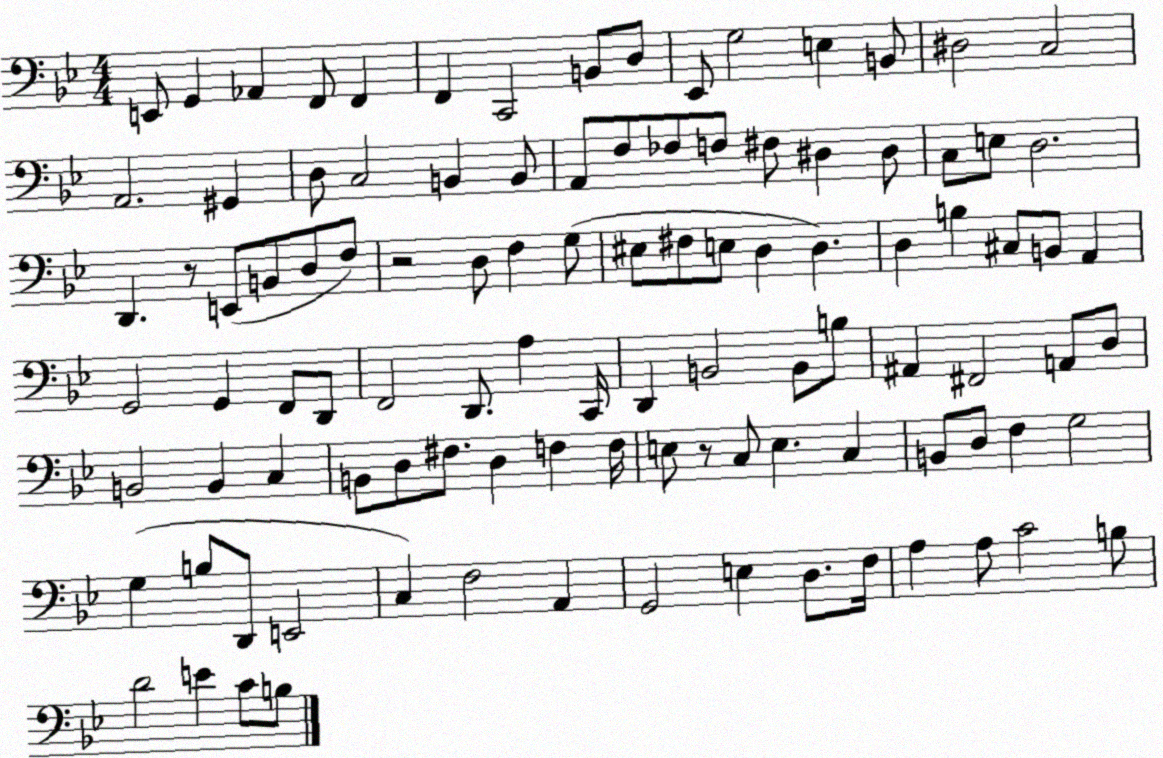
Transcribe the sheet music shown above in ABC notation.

X:1
T:
M:4/4
L:1/8
K:Bb clef=bass
=E,, G,,2 _A,,2 F,, F,,2 | F,,2 C,,4 =B,, D, | E,, G,4 =E,2 =B,, | ^D,4 C,4 |
A,,6 ^G,,2 | D, C,4 =B,,2 =B,, | A,, F, _F, =F, ^F, ^D,2 ^D, | C, =E, D,6 |
D,,3 z (=E,, =B,, D, F,) | z4 D, F,2 (G, | ^E, ^F, =E, D,2 D,3) | D,2 =B,2 ^C, =B,, A,,2 |
G,,4 G,,2 F,, D,, | F,,4 D,,3/2 A,2 C,,/2 | D,,2 =B,,4 =B,, =B, | ^A,,2 ^F,,4 =A,, D, |
=B,,4 =B,,2 C,2 | =B,, D, ^F,3/2 D,2 =F,2 =F,/2 | =E, z C, =E,3 C,2 | =B,, D, F,2 G,4 |
(G,2 =B, D,, =E,,4 | C,2) F,4 A,,2 | G,,4 =E,2 D,3/2 F,/2 | A,2 A, C4 =B, |
D4 =E2 C =B, |]